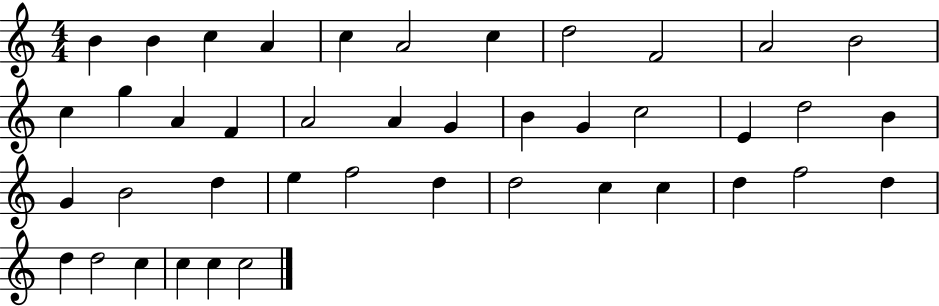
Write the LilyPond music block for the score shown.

{
  \clef treble
  \numericTimeSignature
  \time 4/4
  \key c \major
  b'4 b'4 c''4 a'4 | c''4 a'2 c''4 | d''2 f'2 | a'2 b'2 | \break c''4 g''4 a'4 f'4 | a'2 a'4 g'4 | b'4 g'4 c''2 | e'4 d''2 b'4 | \break g'4 b'2 d''4 | e''4 f''2 d''4 | d''2 c''4 c''4 | d''4 f''2 d''4 | \break d''4 d''2 c''4 | c''4 c''4 c''2 | \bar "|."
}